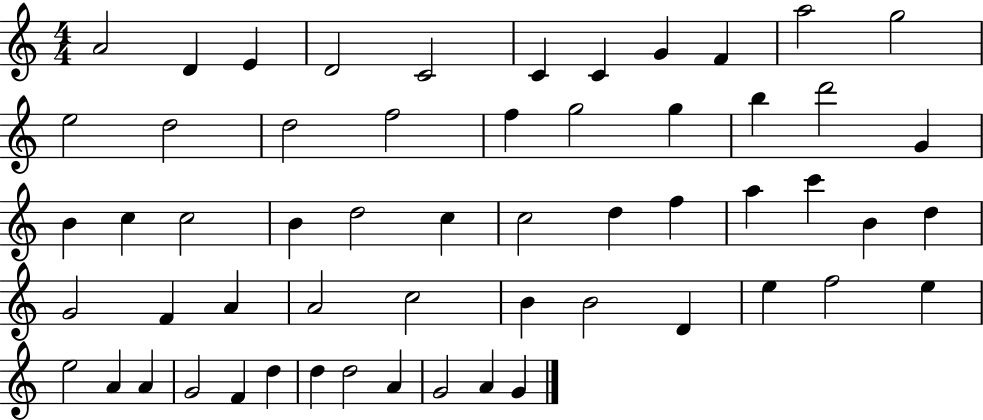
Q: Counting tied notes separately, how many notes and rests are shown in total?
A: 57